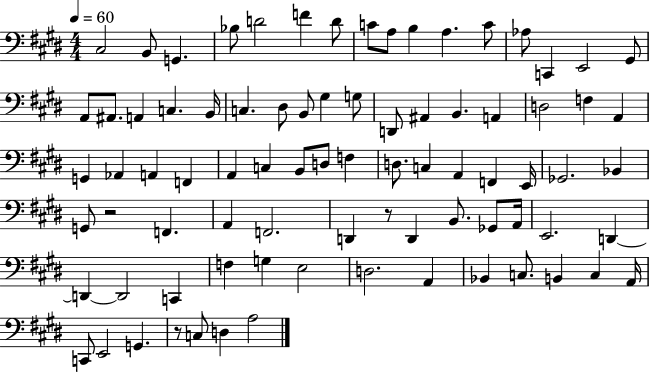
X:1
T:
M:4/4
L:1/8
Q:1/4=60
K:E clef=bass
C,4 B,, =G,,3 | _B, =D4 =F2 =D | =C A, B,2 A,3 =C | _A, =C,,2 E,,4 G,, |
A,, ^A,,3/2 =A,,2 =C,3 B,,/2 | =C,3 D, B,, G,2 =G, | =D,, ^A,,2 B,,3 =A,,2 | =D,4 =F,2 A,,2 |
=G,,2 _A,,2 =A,,2 =F,,2 | A,,2 =C,2 B,, =D, =F,2 | =D,3/2 =C,2 A,,2 =F,,2 E,,/2 | _G,,6 _B,,2 |
=G,, z4 =F,,3 | A,,2 =F,,6 | =D,,2 z =D,,2 B,,3/2 _G,, A,,/2 | E,,6 =D,,2- |
=D,,2- =D,,4 =C,,2 | =F,2 =G,2 E,4 | =D,6 A,,2 | _B,,2 =C,3/2 =B,,2 =C,2 A,,/2 |
=C,, E,,4 =G,,3 | z =C, =D,2 A,4 |]